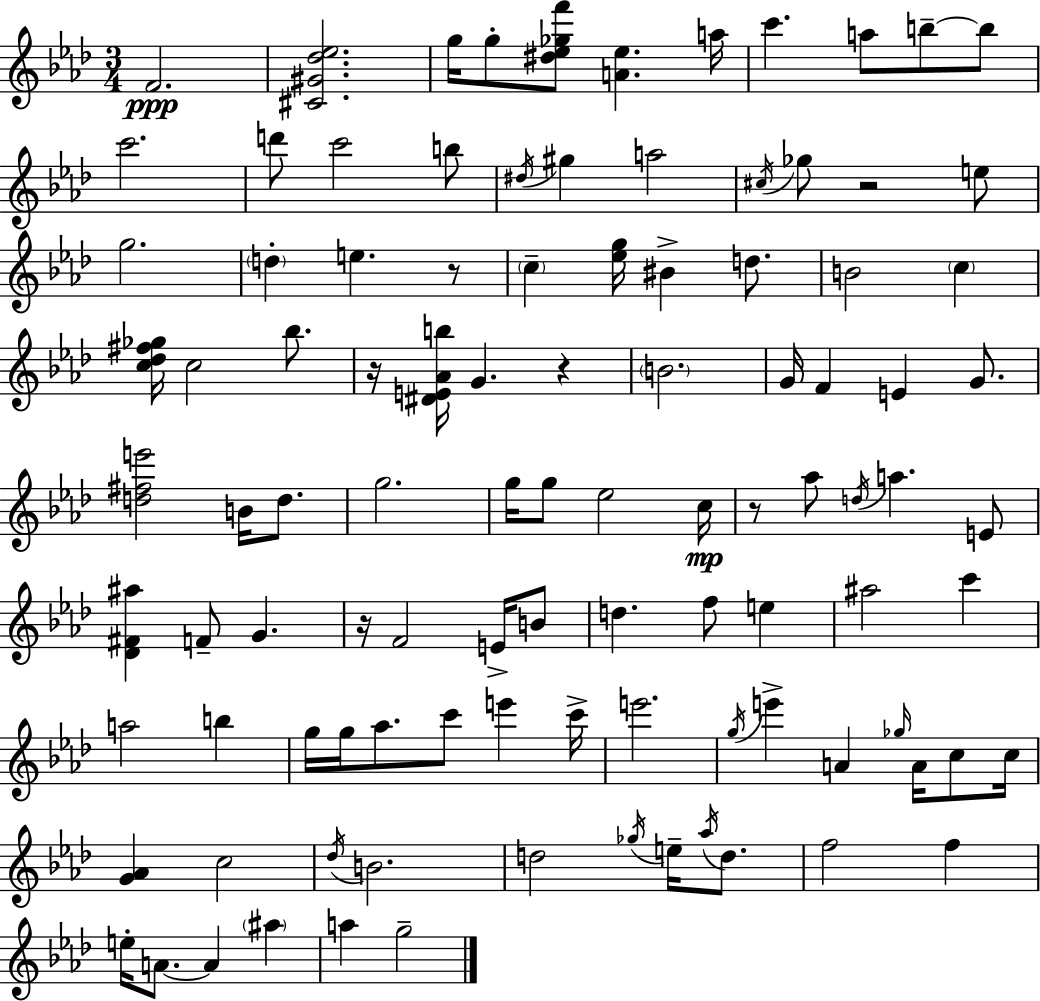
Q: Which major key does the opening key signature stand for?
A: Ab major